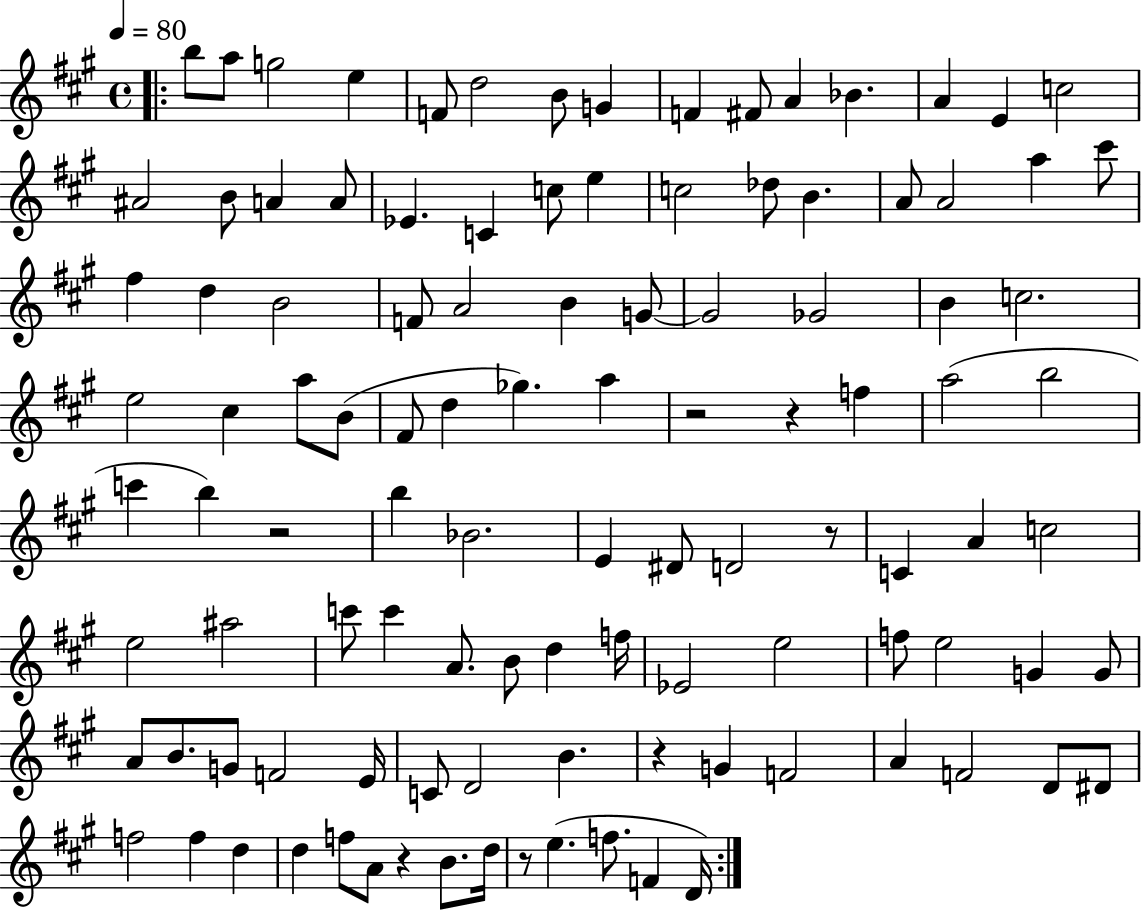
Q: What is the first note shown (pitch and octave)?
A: B5